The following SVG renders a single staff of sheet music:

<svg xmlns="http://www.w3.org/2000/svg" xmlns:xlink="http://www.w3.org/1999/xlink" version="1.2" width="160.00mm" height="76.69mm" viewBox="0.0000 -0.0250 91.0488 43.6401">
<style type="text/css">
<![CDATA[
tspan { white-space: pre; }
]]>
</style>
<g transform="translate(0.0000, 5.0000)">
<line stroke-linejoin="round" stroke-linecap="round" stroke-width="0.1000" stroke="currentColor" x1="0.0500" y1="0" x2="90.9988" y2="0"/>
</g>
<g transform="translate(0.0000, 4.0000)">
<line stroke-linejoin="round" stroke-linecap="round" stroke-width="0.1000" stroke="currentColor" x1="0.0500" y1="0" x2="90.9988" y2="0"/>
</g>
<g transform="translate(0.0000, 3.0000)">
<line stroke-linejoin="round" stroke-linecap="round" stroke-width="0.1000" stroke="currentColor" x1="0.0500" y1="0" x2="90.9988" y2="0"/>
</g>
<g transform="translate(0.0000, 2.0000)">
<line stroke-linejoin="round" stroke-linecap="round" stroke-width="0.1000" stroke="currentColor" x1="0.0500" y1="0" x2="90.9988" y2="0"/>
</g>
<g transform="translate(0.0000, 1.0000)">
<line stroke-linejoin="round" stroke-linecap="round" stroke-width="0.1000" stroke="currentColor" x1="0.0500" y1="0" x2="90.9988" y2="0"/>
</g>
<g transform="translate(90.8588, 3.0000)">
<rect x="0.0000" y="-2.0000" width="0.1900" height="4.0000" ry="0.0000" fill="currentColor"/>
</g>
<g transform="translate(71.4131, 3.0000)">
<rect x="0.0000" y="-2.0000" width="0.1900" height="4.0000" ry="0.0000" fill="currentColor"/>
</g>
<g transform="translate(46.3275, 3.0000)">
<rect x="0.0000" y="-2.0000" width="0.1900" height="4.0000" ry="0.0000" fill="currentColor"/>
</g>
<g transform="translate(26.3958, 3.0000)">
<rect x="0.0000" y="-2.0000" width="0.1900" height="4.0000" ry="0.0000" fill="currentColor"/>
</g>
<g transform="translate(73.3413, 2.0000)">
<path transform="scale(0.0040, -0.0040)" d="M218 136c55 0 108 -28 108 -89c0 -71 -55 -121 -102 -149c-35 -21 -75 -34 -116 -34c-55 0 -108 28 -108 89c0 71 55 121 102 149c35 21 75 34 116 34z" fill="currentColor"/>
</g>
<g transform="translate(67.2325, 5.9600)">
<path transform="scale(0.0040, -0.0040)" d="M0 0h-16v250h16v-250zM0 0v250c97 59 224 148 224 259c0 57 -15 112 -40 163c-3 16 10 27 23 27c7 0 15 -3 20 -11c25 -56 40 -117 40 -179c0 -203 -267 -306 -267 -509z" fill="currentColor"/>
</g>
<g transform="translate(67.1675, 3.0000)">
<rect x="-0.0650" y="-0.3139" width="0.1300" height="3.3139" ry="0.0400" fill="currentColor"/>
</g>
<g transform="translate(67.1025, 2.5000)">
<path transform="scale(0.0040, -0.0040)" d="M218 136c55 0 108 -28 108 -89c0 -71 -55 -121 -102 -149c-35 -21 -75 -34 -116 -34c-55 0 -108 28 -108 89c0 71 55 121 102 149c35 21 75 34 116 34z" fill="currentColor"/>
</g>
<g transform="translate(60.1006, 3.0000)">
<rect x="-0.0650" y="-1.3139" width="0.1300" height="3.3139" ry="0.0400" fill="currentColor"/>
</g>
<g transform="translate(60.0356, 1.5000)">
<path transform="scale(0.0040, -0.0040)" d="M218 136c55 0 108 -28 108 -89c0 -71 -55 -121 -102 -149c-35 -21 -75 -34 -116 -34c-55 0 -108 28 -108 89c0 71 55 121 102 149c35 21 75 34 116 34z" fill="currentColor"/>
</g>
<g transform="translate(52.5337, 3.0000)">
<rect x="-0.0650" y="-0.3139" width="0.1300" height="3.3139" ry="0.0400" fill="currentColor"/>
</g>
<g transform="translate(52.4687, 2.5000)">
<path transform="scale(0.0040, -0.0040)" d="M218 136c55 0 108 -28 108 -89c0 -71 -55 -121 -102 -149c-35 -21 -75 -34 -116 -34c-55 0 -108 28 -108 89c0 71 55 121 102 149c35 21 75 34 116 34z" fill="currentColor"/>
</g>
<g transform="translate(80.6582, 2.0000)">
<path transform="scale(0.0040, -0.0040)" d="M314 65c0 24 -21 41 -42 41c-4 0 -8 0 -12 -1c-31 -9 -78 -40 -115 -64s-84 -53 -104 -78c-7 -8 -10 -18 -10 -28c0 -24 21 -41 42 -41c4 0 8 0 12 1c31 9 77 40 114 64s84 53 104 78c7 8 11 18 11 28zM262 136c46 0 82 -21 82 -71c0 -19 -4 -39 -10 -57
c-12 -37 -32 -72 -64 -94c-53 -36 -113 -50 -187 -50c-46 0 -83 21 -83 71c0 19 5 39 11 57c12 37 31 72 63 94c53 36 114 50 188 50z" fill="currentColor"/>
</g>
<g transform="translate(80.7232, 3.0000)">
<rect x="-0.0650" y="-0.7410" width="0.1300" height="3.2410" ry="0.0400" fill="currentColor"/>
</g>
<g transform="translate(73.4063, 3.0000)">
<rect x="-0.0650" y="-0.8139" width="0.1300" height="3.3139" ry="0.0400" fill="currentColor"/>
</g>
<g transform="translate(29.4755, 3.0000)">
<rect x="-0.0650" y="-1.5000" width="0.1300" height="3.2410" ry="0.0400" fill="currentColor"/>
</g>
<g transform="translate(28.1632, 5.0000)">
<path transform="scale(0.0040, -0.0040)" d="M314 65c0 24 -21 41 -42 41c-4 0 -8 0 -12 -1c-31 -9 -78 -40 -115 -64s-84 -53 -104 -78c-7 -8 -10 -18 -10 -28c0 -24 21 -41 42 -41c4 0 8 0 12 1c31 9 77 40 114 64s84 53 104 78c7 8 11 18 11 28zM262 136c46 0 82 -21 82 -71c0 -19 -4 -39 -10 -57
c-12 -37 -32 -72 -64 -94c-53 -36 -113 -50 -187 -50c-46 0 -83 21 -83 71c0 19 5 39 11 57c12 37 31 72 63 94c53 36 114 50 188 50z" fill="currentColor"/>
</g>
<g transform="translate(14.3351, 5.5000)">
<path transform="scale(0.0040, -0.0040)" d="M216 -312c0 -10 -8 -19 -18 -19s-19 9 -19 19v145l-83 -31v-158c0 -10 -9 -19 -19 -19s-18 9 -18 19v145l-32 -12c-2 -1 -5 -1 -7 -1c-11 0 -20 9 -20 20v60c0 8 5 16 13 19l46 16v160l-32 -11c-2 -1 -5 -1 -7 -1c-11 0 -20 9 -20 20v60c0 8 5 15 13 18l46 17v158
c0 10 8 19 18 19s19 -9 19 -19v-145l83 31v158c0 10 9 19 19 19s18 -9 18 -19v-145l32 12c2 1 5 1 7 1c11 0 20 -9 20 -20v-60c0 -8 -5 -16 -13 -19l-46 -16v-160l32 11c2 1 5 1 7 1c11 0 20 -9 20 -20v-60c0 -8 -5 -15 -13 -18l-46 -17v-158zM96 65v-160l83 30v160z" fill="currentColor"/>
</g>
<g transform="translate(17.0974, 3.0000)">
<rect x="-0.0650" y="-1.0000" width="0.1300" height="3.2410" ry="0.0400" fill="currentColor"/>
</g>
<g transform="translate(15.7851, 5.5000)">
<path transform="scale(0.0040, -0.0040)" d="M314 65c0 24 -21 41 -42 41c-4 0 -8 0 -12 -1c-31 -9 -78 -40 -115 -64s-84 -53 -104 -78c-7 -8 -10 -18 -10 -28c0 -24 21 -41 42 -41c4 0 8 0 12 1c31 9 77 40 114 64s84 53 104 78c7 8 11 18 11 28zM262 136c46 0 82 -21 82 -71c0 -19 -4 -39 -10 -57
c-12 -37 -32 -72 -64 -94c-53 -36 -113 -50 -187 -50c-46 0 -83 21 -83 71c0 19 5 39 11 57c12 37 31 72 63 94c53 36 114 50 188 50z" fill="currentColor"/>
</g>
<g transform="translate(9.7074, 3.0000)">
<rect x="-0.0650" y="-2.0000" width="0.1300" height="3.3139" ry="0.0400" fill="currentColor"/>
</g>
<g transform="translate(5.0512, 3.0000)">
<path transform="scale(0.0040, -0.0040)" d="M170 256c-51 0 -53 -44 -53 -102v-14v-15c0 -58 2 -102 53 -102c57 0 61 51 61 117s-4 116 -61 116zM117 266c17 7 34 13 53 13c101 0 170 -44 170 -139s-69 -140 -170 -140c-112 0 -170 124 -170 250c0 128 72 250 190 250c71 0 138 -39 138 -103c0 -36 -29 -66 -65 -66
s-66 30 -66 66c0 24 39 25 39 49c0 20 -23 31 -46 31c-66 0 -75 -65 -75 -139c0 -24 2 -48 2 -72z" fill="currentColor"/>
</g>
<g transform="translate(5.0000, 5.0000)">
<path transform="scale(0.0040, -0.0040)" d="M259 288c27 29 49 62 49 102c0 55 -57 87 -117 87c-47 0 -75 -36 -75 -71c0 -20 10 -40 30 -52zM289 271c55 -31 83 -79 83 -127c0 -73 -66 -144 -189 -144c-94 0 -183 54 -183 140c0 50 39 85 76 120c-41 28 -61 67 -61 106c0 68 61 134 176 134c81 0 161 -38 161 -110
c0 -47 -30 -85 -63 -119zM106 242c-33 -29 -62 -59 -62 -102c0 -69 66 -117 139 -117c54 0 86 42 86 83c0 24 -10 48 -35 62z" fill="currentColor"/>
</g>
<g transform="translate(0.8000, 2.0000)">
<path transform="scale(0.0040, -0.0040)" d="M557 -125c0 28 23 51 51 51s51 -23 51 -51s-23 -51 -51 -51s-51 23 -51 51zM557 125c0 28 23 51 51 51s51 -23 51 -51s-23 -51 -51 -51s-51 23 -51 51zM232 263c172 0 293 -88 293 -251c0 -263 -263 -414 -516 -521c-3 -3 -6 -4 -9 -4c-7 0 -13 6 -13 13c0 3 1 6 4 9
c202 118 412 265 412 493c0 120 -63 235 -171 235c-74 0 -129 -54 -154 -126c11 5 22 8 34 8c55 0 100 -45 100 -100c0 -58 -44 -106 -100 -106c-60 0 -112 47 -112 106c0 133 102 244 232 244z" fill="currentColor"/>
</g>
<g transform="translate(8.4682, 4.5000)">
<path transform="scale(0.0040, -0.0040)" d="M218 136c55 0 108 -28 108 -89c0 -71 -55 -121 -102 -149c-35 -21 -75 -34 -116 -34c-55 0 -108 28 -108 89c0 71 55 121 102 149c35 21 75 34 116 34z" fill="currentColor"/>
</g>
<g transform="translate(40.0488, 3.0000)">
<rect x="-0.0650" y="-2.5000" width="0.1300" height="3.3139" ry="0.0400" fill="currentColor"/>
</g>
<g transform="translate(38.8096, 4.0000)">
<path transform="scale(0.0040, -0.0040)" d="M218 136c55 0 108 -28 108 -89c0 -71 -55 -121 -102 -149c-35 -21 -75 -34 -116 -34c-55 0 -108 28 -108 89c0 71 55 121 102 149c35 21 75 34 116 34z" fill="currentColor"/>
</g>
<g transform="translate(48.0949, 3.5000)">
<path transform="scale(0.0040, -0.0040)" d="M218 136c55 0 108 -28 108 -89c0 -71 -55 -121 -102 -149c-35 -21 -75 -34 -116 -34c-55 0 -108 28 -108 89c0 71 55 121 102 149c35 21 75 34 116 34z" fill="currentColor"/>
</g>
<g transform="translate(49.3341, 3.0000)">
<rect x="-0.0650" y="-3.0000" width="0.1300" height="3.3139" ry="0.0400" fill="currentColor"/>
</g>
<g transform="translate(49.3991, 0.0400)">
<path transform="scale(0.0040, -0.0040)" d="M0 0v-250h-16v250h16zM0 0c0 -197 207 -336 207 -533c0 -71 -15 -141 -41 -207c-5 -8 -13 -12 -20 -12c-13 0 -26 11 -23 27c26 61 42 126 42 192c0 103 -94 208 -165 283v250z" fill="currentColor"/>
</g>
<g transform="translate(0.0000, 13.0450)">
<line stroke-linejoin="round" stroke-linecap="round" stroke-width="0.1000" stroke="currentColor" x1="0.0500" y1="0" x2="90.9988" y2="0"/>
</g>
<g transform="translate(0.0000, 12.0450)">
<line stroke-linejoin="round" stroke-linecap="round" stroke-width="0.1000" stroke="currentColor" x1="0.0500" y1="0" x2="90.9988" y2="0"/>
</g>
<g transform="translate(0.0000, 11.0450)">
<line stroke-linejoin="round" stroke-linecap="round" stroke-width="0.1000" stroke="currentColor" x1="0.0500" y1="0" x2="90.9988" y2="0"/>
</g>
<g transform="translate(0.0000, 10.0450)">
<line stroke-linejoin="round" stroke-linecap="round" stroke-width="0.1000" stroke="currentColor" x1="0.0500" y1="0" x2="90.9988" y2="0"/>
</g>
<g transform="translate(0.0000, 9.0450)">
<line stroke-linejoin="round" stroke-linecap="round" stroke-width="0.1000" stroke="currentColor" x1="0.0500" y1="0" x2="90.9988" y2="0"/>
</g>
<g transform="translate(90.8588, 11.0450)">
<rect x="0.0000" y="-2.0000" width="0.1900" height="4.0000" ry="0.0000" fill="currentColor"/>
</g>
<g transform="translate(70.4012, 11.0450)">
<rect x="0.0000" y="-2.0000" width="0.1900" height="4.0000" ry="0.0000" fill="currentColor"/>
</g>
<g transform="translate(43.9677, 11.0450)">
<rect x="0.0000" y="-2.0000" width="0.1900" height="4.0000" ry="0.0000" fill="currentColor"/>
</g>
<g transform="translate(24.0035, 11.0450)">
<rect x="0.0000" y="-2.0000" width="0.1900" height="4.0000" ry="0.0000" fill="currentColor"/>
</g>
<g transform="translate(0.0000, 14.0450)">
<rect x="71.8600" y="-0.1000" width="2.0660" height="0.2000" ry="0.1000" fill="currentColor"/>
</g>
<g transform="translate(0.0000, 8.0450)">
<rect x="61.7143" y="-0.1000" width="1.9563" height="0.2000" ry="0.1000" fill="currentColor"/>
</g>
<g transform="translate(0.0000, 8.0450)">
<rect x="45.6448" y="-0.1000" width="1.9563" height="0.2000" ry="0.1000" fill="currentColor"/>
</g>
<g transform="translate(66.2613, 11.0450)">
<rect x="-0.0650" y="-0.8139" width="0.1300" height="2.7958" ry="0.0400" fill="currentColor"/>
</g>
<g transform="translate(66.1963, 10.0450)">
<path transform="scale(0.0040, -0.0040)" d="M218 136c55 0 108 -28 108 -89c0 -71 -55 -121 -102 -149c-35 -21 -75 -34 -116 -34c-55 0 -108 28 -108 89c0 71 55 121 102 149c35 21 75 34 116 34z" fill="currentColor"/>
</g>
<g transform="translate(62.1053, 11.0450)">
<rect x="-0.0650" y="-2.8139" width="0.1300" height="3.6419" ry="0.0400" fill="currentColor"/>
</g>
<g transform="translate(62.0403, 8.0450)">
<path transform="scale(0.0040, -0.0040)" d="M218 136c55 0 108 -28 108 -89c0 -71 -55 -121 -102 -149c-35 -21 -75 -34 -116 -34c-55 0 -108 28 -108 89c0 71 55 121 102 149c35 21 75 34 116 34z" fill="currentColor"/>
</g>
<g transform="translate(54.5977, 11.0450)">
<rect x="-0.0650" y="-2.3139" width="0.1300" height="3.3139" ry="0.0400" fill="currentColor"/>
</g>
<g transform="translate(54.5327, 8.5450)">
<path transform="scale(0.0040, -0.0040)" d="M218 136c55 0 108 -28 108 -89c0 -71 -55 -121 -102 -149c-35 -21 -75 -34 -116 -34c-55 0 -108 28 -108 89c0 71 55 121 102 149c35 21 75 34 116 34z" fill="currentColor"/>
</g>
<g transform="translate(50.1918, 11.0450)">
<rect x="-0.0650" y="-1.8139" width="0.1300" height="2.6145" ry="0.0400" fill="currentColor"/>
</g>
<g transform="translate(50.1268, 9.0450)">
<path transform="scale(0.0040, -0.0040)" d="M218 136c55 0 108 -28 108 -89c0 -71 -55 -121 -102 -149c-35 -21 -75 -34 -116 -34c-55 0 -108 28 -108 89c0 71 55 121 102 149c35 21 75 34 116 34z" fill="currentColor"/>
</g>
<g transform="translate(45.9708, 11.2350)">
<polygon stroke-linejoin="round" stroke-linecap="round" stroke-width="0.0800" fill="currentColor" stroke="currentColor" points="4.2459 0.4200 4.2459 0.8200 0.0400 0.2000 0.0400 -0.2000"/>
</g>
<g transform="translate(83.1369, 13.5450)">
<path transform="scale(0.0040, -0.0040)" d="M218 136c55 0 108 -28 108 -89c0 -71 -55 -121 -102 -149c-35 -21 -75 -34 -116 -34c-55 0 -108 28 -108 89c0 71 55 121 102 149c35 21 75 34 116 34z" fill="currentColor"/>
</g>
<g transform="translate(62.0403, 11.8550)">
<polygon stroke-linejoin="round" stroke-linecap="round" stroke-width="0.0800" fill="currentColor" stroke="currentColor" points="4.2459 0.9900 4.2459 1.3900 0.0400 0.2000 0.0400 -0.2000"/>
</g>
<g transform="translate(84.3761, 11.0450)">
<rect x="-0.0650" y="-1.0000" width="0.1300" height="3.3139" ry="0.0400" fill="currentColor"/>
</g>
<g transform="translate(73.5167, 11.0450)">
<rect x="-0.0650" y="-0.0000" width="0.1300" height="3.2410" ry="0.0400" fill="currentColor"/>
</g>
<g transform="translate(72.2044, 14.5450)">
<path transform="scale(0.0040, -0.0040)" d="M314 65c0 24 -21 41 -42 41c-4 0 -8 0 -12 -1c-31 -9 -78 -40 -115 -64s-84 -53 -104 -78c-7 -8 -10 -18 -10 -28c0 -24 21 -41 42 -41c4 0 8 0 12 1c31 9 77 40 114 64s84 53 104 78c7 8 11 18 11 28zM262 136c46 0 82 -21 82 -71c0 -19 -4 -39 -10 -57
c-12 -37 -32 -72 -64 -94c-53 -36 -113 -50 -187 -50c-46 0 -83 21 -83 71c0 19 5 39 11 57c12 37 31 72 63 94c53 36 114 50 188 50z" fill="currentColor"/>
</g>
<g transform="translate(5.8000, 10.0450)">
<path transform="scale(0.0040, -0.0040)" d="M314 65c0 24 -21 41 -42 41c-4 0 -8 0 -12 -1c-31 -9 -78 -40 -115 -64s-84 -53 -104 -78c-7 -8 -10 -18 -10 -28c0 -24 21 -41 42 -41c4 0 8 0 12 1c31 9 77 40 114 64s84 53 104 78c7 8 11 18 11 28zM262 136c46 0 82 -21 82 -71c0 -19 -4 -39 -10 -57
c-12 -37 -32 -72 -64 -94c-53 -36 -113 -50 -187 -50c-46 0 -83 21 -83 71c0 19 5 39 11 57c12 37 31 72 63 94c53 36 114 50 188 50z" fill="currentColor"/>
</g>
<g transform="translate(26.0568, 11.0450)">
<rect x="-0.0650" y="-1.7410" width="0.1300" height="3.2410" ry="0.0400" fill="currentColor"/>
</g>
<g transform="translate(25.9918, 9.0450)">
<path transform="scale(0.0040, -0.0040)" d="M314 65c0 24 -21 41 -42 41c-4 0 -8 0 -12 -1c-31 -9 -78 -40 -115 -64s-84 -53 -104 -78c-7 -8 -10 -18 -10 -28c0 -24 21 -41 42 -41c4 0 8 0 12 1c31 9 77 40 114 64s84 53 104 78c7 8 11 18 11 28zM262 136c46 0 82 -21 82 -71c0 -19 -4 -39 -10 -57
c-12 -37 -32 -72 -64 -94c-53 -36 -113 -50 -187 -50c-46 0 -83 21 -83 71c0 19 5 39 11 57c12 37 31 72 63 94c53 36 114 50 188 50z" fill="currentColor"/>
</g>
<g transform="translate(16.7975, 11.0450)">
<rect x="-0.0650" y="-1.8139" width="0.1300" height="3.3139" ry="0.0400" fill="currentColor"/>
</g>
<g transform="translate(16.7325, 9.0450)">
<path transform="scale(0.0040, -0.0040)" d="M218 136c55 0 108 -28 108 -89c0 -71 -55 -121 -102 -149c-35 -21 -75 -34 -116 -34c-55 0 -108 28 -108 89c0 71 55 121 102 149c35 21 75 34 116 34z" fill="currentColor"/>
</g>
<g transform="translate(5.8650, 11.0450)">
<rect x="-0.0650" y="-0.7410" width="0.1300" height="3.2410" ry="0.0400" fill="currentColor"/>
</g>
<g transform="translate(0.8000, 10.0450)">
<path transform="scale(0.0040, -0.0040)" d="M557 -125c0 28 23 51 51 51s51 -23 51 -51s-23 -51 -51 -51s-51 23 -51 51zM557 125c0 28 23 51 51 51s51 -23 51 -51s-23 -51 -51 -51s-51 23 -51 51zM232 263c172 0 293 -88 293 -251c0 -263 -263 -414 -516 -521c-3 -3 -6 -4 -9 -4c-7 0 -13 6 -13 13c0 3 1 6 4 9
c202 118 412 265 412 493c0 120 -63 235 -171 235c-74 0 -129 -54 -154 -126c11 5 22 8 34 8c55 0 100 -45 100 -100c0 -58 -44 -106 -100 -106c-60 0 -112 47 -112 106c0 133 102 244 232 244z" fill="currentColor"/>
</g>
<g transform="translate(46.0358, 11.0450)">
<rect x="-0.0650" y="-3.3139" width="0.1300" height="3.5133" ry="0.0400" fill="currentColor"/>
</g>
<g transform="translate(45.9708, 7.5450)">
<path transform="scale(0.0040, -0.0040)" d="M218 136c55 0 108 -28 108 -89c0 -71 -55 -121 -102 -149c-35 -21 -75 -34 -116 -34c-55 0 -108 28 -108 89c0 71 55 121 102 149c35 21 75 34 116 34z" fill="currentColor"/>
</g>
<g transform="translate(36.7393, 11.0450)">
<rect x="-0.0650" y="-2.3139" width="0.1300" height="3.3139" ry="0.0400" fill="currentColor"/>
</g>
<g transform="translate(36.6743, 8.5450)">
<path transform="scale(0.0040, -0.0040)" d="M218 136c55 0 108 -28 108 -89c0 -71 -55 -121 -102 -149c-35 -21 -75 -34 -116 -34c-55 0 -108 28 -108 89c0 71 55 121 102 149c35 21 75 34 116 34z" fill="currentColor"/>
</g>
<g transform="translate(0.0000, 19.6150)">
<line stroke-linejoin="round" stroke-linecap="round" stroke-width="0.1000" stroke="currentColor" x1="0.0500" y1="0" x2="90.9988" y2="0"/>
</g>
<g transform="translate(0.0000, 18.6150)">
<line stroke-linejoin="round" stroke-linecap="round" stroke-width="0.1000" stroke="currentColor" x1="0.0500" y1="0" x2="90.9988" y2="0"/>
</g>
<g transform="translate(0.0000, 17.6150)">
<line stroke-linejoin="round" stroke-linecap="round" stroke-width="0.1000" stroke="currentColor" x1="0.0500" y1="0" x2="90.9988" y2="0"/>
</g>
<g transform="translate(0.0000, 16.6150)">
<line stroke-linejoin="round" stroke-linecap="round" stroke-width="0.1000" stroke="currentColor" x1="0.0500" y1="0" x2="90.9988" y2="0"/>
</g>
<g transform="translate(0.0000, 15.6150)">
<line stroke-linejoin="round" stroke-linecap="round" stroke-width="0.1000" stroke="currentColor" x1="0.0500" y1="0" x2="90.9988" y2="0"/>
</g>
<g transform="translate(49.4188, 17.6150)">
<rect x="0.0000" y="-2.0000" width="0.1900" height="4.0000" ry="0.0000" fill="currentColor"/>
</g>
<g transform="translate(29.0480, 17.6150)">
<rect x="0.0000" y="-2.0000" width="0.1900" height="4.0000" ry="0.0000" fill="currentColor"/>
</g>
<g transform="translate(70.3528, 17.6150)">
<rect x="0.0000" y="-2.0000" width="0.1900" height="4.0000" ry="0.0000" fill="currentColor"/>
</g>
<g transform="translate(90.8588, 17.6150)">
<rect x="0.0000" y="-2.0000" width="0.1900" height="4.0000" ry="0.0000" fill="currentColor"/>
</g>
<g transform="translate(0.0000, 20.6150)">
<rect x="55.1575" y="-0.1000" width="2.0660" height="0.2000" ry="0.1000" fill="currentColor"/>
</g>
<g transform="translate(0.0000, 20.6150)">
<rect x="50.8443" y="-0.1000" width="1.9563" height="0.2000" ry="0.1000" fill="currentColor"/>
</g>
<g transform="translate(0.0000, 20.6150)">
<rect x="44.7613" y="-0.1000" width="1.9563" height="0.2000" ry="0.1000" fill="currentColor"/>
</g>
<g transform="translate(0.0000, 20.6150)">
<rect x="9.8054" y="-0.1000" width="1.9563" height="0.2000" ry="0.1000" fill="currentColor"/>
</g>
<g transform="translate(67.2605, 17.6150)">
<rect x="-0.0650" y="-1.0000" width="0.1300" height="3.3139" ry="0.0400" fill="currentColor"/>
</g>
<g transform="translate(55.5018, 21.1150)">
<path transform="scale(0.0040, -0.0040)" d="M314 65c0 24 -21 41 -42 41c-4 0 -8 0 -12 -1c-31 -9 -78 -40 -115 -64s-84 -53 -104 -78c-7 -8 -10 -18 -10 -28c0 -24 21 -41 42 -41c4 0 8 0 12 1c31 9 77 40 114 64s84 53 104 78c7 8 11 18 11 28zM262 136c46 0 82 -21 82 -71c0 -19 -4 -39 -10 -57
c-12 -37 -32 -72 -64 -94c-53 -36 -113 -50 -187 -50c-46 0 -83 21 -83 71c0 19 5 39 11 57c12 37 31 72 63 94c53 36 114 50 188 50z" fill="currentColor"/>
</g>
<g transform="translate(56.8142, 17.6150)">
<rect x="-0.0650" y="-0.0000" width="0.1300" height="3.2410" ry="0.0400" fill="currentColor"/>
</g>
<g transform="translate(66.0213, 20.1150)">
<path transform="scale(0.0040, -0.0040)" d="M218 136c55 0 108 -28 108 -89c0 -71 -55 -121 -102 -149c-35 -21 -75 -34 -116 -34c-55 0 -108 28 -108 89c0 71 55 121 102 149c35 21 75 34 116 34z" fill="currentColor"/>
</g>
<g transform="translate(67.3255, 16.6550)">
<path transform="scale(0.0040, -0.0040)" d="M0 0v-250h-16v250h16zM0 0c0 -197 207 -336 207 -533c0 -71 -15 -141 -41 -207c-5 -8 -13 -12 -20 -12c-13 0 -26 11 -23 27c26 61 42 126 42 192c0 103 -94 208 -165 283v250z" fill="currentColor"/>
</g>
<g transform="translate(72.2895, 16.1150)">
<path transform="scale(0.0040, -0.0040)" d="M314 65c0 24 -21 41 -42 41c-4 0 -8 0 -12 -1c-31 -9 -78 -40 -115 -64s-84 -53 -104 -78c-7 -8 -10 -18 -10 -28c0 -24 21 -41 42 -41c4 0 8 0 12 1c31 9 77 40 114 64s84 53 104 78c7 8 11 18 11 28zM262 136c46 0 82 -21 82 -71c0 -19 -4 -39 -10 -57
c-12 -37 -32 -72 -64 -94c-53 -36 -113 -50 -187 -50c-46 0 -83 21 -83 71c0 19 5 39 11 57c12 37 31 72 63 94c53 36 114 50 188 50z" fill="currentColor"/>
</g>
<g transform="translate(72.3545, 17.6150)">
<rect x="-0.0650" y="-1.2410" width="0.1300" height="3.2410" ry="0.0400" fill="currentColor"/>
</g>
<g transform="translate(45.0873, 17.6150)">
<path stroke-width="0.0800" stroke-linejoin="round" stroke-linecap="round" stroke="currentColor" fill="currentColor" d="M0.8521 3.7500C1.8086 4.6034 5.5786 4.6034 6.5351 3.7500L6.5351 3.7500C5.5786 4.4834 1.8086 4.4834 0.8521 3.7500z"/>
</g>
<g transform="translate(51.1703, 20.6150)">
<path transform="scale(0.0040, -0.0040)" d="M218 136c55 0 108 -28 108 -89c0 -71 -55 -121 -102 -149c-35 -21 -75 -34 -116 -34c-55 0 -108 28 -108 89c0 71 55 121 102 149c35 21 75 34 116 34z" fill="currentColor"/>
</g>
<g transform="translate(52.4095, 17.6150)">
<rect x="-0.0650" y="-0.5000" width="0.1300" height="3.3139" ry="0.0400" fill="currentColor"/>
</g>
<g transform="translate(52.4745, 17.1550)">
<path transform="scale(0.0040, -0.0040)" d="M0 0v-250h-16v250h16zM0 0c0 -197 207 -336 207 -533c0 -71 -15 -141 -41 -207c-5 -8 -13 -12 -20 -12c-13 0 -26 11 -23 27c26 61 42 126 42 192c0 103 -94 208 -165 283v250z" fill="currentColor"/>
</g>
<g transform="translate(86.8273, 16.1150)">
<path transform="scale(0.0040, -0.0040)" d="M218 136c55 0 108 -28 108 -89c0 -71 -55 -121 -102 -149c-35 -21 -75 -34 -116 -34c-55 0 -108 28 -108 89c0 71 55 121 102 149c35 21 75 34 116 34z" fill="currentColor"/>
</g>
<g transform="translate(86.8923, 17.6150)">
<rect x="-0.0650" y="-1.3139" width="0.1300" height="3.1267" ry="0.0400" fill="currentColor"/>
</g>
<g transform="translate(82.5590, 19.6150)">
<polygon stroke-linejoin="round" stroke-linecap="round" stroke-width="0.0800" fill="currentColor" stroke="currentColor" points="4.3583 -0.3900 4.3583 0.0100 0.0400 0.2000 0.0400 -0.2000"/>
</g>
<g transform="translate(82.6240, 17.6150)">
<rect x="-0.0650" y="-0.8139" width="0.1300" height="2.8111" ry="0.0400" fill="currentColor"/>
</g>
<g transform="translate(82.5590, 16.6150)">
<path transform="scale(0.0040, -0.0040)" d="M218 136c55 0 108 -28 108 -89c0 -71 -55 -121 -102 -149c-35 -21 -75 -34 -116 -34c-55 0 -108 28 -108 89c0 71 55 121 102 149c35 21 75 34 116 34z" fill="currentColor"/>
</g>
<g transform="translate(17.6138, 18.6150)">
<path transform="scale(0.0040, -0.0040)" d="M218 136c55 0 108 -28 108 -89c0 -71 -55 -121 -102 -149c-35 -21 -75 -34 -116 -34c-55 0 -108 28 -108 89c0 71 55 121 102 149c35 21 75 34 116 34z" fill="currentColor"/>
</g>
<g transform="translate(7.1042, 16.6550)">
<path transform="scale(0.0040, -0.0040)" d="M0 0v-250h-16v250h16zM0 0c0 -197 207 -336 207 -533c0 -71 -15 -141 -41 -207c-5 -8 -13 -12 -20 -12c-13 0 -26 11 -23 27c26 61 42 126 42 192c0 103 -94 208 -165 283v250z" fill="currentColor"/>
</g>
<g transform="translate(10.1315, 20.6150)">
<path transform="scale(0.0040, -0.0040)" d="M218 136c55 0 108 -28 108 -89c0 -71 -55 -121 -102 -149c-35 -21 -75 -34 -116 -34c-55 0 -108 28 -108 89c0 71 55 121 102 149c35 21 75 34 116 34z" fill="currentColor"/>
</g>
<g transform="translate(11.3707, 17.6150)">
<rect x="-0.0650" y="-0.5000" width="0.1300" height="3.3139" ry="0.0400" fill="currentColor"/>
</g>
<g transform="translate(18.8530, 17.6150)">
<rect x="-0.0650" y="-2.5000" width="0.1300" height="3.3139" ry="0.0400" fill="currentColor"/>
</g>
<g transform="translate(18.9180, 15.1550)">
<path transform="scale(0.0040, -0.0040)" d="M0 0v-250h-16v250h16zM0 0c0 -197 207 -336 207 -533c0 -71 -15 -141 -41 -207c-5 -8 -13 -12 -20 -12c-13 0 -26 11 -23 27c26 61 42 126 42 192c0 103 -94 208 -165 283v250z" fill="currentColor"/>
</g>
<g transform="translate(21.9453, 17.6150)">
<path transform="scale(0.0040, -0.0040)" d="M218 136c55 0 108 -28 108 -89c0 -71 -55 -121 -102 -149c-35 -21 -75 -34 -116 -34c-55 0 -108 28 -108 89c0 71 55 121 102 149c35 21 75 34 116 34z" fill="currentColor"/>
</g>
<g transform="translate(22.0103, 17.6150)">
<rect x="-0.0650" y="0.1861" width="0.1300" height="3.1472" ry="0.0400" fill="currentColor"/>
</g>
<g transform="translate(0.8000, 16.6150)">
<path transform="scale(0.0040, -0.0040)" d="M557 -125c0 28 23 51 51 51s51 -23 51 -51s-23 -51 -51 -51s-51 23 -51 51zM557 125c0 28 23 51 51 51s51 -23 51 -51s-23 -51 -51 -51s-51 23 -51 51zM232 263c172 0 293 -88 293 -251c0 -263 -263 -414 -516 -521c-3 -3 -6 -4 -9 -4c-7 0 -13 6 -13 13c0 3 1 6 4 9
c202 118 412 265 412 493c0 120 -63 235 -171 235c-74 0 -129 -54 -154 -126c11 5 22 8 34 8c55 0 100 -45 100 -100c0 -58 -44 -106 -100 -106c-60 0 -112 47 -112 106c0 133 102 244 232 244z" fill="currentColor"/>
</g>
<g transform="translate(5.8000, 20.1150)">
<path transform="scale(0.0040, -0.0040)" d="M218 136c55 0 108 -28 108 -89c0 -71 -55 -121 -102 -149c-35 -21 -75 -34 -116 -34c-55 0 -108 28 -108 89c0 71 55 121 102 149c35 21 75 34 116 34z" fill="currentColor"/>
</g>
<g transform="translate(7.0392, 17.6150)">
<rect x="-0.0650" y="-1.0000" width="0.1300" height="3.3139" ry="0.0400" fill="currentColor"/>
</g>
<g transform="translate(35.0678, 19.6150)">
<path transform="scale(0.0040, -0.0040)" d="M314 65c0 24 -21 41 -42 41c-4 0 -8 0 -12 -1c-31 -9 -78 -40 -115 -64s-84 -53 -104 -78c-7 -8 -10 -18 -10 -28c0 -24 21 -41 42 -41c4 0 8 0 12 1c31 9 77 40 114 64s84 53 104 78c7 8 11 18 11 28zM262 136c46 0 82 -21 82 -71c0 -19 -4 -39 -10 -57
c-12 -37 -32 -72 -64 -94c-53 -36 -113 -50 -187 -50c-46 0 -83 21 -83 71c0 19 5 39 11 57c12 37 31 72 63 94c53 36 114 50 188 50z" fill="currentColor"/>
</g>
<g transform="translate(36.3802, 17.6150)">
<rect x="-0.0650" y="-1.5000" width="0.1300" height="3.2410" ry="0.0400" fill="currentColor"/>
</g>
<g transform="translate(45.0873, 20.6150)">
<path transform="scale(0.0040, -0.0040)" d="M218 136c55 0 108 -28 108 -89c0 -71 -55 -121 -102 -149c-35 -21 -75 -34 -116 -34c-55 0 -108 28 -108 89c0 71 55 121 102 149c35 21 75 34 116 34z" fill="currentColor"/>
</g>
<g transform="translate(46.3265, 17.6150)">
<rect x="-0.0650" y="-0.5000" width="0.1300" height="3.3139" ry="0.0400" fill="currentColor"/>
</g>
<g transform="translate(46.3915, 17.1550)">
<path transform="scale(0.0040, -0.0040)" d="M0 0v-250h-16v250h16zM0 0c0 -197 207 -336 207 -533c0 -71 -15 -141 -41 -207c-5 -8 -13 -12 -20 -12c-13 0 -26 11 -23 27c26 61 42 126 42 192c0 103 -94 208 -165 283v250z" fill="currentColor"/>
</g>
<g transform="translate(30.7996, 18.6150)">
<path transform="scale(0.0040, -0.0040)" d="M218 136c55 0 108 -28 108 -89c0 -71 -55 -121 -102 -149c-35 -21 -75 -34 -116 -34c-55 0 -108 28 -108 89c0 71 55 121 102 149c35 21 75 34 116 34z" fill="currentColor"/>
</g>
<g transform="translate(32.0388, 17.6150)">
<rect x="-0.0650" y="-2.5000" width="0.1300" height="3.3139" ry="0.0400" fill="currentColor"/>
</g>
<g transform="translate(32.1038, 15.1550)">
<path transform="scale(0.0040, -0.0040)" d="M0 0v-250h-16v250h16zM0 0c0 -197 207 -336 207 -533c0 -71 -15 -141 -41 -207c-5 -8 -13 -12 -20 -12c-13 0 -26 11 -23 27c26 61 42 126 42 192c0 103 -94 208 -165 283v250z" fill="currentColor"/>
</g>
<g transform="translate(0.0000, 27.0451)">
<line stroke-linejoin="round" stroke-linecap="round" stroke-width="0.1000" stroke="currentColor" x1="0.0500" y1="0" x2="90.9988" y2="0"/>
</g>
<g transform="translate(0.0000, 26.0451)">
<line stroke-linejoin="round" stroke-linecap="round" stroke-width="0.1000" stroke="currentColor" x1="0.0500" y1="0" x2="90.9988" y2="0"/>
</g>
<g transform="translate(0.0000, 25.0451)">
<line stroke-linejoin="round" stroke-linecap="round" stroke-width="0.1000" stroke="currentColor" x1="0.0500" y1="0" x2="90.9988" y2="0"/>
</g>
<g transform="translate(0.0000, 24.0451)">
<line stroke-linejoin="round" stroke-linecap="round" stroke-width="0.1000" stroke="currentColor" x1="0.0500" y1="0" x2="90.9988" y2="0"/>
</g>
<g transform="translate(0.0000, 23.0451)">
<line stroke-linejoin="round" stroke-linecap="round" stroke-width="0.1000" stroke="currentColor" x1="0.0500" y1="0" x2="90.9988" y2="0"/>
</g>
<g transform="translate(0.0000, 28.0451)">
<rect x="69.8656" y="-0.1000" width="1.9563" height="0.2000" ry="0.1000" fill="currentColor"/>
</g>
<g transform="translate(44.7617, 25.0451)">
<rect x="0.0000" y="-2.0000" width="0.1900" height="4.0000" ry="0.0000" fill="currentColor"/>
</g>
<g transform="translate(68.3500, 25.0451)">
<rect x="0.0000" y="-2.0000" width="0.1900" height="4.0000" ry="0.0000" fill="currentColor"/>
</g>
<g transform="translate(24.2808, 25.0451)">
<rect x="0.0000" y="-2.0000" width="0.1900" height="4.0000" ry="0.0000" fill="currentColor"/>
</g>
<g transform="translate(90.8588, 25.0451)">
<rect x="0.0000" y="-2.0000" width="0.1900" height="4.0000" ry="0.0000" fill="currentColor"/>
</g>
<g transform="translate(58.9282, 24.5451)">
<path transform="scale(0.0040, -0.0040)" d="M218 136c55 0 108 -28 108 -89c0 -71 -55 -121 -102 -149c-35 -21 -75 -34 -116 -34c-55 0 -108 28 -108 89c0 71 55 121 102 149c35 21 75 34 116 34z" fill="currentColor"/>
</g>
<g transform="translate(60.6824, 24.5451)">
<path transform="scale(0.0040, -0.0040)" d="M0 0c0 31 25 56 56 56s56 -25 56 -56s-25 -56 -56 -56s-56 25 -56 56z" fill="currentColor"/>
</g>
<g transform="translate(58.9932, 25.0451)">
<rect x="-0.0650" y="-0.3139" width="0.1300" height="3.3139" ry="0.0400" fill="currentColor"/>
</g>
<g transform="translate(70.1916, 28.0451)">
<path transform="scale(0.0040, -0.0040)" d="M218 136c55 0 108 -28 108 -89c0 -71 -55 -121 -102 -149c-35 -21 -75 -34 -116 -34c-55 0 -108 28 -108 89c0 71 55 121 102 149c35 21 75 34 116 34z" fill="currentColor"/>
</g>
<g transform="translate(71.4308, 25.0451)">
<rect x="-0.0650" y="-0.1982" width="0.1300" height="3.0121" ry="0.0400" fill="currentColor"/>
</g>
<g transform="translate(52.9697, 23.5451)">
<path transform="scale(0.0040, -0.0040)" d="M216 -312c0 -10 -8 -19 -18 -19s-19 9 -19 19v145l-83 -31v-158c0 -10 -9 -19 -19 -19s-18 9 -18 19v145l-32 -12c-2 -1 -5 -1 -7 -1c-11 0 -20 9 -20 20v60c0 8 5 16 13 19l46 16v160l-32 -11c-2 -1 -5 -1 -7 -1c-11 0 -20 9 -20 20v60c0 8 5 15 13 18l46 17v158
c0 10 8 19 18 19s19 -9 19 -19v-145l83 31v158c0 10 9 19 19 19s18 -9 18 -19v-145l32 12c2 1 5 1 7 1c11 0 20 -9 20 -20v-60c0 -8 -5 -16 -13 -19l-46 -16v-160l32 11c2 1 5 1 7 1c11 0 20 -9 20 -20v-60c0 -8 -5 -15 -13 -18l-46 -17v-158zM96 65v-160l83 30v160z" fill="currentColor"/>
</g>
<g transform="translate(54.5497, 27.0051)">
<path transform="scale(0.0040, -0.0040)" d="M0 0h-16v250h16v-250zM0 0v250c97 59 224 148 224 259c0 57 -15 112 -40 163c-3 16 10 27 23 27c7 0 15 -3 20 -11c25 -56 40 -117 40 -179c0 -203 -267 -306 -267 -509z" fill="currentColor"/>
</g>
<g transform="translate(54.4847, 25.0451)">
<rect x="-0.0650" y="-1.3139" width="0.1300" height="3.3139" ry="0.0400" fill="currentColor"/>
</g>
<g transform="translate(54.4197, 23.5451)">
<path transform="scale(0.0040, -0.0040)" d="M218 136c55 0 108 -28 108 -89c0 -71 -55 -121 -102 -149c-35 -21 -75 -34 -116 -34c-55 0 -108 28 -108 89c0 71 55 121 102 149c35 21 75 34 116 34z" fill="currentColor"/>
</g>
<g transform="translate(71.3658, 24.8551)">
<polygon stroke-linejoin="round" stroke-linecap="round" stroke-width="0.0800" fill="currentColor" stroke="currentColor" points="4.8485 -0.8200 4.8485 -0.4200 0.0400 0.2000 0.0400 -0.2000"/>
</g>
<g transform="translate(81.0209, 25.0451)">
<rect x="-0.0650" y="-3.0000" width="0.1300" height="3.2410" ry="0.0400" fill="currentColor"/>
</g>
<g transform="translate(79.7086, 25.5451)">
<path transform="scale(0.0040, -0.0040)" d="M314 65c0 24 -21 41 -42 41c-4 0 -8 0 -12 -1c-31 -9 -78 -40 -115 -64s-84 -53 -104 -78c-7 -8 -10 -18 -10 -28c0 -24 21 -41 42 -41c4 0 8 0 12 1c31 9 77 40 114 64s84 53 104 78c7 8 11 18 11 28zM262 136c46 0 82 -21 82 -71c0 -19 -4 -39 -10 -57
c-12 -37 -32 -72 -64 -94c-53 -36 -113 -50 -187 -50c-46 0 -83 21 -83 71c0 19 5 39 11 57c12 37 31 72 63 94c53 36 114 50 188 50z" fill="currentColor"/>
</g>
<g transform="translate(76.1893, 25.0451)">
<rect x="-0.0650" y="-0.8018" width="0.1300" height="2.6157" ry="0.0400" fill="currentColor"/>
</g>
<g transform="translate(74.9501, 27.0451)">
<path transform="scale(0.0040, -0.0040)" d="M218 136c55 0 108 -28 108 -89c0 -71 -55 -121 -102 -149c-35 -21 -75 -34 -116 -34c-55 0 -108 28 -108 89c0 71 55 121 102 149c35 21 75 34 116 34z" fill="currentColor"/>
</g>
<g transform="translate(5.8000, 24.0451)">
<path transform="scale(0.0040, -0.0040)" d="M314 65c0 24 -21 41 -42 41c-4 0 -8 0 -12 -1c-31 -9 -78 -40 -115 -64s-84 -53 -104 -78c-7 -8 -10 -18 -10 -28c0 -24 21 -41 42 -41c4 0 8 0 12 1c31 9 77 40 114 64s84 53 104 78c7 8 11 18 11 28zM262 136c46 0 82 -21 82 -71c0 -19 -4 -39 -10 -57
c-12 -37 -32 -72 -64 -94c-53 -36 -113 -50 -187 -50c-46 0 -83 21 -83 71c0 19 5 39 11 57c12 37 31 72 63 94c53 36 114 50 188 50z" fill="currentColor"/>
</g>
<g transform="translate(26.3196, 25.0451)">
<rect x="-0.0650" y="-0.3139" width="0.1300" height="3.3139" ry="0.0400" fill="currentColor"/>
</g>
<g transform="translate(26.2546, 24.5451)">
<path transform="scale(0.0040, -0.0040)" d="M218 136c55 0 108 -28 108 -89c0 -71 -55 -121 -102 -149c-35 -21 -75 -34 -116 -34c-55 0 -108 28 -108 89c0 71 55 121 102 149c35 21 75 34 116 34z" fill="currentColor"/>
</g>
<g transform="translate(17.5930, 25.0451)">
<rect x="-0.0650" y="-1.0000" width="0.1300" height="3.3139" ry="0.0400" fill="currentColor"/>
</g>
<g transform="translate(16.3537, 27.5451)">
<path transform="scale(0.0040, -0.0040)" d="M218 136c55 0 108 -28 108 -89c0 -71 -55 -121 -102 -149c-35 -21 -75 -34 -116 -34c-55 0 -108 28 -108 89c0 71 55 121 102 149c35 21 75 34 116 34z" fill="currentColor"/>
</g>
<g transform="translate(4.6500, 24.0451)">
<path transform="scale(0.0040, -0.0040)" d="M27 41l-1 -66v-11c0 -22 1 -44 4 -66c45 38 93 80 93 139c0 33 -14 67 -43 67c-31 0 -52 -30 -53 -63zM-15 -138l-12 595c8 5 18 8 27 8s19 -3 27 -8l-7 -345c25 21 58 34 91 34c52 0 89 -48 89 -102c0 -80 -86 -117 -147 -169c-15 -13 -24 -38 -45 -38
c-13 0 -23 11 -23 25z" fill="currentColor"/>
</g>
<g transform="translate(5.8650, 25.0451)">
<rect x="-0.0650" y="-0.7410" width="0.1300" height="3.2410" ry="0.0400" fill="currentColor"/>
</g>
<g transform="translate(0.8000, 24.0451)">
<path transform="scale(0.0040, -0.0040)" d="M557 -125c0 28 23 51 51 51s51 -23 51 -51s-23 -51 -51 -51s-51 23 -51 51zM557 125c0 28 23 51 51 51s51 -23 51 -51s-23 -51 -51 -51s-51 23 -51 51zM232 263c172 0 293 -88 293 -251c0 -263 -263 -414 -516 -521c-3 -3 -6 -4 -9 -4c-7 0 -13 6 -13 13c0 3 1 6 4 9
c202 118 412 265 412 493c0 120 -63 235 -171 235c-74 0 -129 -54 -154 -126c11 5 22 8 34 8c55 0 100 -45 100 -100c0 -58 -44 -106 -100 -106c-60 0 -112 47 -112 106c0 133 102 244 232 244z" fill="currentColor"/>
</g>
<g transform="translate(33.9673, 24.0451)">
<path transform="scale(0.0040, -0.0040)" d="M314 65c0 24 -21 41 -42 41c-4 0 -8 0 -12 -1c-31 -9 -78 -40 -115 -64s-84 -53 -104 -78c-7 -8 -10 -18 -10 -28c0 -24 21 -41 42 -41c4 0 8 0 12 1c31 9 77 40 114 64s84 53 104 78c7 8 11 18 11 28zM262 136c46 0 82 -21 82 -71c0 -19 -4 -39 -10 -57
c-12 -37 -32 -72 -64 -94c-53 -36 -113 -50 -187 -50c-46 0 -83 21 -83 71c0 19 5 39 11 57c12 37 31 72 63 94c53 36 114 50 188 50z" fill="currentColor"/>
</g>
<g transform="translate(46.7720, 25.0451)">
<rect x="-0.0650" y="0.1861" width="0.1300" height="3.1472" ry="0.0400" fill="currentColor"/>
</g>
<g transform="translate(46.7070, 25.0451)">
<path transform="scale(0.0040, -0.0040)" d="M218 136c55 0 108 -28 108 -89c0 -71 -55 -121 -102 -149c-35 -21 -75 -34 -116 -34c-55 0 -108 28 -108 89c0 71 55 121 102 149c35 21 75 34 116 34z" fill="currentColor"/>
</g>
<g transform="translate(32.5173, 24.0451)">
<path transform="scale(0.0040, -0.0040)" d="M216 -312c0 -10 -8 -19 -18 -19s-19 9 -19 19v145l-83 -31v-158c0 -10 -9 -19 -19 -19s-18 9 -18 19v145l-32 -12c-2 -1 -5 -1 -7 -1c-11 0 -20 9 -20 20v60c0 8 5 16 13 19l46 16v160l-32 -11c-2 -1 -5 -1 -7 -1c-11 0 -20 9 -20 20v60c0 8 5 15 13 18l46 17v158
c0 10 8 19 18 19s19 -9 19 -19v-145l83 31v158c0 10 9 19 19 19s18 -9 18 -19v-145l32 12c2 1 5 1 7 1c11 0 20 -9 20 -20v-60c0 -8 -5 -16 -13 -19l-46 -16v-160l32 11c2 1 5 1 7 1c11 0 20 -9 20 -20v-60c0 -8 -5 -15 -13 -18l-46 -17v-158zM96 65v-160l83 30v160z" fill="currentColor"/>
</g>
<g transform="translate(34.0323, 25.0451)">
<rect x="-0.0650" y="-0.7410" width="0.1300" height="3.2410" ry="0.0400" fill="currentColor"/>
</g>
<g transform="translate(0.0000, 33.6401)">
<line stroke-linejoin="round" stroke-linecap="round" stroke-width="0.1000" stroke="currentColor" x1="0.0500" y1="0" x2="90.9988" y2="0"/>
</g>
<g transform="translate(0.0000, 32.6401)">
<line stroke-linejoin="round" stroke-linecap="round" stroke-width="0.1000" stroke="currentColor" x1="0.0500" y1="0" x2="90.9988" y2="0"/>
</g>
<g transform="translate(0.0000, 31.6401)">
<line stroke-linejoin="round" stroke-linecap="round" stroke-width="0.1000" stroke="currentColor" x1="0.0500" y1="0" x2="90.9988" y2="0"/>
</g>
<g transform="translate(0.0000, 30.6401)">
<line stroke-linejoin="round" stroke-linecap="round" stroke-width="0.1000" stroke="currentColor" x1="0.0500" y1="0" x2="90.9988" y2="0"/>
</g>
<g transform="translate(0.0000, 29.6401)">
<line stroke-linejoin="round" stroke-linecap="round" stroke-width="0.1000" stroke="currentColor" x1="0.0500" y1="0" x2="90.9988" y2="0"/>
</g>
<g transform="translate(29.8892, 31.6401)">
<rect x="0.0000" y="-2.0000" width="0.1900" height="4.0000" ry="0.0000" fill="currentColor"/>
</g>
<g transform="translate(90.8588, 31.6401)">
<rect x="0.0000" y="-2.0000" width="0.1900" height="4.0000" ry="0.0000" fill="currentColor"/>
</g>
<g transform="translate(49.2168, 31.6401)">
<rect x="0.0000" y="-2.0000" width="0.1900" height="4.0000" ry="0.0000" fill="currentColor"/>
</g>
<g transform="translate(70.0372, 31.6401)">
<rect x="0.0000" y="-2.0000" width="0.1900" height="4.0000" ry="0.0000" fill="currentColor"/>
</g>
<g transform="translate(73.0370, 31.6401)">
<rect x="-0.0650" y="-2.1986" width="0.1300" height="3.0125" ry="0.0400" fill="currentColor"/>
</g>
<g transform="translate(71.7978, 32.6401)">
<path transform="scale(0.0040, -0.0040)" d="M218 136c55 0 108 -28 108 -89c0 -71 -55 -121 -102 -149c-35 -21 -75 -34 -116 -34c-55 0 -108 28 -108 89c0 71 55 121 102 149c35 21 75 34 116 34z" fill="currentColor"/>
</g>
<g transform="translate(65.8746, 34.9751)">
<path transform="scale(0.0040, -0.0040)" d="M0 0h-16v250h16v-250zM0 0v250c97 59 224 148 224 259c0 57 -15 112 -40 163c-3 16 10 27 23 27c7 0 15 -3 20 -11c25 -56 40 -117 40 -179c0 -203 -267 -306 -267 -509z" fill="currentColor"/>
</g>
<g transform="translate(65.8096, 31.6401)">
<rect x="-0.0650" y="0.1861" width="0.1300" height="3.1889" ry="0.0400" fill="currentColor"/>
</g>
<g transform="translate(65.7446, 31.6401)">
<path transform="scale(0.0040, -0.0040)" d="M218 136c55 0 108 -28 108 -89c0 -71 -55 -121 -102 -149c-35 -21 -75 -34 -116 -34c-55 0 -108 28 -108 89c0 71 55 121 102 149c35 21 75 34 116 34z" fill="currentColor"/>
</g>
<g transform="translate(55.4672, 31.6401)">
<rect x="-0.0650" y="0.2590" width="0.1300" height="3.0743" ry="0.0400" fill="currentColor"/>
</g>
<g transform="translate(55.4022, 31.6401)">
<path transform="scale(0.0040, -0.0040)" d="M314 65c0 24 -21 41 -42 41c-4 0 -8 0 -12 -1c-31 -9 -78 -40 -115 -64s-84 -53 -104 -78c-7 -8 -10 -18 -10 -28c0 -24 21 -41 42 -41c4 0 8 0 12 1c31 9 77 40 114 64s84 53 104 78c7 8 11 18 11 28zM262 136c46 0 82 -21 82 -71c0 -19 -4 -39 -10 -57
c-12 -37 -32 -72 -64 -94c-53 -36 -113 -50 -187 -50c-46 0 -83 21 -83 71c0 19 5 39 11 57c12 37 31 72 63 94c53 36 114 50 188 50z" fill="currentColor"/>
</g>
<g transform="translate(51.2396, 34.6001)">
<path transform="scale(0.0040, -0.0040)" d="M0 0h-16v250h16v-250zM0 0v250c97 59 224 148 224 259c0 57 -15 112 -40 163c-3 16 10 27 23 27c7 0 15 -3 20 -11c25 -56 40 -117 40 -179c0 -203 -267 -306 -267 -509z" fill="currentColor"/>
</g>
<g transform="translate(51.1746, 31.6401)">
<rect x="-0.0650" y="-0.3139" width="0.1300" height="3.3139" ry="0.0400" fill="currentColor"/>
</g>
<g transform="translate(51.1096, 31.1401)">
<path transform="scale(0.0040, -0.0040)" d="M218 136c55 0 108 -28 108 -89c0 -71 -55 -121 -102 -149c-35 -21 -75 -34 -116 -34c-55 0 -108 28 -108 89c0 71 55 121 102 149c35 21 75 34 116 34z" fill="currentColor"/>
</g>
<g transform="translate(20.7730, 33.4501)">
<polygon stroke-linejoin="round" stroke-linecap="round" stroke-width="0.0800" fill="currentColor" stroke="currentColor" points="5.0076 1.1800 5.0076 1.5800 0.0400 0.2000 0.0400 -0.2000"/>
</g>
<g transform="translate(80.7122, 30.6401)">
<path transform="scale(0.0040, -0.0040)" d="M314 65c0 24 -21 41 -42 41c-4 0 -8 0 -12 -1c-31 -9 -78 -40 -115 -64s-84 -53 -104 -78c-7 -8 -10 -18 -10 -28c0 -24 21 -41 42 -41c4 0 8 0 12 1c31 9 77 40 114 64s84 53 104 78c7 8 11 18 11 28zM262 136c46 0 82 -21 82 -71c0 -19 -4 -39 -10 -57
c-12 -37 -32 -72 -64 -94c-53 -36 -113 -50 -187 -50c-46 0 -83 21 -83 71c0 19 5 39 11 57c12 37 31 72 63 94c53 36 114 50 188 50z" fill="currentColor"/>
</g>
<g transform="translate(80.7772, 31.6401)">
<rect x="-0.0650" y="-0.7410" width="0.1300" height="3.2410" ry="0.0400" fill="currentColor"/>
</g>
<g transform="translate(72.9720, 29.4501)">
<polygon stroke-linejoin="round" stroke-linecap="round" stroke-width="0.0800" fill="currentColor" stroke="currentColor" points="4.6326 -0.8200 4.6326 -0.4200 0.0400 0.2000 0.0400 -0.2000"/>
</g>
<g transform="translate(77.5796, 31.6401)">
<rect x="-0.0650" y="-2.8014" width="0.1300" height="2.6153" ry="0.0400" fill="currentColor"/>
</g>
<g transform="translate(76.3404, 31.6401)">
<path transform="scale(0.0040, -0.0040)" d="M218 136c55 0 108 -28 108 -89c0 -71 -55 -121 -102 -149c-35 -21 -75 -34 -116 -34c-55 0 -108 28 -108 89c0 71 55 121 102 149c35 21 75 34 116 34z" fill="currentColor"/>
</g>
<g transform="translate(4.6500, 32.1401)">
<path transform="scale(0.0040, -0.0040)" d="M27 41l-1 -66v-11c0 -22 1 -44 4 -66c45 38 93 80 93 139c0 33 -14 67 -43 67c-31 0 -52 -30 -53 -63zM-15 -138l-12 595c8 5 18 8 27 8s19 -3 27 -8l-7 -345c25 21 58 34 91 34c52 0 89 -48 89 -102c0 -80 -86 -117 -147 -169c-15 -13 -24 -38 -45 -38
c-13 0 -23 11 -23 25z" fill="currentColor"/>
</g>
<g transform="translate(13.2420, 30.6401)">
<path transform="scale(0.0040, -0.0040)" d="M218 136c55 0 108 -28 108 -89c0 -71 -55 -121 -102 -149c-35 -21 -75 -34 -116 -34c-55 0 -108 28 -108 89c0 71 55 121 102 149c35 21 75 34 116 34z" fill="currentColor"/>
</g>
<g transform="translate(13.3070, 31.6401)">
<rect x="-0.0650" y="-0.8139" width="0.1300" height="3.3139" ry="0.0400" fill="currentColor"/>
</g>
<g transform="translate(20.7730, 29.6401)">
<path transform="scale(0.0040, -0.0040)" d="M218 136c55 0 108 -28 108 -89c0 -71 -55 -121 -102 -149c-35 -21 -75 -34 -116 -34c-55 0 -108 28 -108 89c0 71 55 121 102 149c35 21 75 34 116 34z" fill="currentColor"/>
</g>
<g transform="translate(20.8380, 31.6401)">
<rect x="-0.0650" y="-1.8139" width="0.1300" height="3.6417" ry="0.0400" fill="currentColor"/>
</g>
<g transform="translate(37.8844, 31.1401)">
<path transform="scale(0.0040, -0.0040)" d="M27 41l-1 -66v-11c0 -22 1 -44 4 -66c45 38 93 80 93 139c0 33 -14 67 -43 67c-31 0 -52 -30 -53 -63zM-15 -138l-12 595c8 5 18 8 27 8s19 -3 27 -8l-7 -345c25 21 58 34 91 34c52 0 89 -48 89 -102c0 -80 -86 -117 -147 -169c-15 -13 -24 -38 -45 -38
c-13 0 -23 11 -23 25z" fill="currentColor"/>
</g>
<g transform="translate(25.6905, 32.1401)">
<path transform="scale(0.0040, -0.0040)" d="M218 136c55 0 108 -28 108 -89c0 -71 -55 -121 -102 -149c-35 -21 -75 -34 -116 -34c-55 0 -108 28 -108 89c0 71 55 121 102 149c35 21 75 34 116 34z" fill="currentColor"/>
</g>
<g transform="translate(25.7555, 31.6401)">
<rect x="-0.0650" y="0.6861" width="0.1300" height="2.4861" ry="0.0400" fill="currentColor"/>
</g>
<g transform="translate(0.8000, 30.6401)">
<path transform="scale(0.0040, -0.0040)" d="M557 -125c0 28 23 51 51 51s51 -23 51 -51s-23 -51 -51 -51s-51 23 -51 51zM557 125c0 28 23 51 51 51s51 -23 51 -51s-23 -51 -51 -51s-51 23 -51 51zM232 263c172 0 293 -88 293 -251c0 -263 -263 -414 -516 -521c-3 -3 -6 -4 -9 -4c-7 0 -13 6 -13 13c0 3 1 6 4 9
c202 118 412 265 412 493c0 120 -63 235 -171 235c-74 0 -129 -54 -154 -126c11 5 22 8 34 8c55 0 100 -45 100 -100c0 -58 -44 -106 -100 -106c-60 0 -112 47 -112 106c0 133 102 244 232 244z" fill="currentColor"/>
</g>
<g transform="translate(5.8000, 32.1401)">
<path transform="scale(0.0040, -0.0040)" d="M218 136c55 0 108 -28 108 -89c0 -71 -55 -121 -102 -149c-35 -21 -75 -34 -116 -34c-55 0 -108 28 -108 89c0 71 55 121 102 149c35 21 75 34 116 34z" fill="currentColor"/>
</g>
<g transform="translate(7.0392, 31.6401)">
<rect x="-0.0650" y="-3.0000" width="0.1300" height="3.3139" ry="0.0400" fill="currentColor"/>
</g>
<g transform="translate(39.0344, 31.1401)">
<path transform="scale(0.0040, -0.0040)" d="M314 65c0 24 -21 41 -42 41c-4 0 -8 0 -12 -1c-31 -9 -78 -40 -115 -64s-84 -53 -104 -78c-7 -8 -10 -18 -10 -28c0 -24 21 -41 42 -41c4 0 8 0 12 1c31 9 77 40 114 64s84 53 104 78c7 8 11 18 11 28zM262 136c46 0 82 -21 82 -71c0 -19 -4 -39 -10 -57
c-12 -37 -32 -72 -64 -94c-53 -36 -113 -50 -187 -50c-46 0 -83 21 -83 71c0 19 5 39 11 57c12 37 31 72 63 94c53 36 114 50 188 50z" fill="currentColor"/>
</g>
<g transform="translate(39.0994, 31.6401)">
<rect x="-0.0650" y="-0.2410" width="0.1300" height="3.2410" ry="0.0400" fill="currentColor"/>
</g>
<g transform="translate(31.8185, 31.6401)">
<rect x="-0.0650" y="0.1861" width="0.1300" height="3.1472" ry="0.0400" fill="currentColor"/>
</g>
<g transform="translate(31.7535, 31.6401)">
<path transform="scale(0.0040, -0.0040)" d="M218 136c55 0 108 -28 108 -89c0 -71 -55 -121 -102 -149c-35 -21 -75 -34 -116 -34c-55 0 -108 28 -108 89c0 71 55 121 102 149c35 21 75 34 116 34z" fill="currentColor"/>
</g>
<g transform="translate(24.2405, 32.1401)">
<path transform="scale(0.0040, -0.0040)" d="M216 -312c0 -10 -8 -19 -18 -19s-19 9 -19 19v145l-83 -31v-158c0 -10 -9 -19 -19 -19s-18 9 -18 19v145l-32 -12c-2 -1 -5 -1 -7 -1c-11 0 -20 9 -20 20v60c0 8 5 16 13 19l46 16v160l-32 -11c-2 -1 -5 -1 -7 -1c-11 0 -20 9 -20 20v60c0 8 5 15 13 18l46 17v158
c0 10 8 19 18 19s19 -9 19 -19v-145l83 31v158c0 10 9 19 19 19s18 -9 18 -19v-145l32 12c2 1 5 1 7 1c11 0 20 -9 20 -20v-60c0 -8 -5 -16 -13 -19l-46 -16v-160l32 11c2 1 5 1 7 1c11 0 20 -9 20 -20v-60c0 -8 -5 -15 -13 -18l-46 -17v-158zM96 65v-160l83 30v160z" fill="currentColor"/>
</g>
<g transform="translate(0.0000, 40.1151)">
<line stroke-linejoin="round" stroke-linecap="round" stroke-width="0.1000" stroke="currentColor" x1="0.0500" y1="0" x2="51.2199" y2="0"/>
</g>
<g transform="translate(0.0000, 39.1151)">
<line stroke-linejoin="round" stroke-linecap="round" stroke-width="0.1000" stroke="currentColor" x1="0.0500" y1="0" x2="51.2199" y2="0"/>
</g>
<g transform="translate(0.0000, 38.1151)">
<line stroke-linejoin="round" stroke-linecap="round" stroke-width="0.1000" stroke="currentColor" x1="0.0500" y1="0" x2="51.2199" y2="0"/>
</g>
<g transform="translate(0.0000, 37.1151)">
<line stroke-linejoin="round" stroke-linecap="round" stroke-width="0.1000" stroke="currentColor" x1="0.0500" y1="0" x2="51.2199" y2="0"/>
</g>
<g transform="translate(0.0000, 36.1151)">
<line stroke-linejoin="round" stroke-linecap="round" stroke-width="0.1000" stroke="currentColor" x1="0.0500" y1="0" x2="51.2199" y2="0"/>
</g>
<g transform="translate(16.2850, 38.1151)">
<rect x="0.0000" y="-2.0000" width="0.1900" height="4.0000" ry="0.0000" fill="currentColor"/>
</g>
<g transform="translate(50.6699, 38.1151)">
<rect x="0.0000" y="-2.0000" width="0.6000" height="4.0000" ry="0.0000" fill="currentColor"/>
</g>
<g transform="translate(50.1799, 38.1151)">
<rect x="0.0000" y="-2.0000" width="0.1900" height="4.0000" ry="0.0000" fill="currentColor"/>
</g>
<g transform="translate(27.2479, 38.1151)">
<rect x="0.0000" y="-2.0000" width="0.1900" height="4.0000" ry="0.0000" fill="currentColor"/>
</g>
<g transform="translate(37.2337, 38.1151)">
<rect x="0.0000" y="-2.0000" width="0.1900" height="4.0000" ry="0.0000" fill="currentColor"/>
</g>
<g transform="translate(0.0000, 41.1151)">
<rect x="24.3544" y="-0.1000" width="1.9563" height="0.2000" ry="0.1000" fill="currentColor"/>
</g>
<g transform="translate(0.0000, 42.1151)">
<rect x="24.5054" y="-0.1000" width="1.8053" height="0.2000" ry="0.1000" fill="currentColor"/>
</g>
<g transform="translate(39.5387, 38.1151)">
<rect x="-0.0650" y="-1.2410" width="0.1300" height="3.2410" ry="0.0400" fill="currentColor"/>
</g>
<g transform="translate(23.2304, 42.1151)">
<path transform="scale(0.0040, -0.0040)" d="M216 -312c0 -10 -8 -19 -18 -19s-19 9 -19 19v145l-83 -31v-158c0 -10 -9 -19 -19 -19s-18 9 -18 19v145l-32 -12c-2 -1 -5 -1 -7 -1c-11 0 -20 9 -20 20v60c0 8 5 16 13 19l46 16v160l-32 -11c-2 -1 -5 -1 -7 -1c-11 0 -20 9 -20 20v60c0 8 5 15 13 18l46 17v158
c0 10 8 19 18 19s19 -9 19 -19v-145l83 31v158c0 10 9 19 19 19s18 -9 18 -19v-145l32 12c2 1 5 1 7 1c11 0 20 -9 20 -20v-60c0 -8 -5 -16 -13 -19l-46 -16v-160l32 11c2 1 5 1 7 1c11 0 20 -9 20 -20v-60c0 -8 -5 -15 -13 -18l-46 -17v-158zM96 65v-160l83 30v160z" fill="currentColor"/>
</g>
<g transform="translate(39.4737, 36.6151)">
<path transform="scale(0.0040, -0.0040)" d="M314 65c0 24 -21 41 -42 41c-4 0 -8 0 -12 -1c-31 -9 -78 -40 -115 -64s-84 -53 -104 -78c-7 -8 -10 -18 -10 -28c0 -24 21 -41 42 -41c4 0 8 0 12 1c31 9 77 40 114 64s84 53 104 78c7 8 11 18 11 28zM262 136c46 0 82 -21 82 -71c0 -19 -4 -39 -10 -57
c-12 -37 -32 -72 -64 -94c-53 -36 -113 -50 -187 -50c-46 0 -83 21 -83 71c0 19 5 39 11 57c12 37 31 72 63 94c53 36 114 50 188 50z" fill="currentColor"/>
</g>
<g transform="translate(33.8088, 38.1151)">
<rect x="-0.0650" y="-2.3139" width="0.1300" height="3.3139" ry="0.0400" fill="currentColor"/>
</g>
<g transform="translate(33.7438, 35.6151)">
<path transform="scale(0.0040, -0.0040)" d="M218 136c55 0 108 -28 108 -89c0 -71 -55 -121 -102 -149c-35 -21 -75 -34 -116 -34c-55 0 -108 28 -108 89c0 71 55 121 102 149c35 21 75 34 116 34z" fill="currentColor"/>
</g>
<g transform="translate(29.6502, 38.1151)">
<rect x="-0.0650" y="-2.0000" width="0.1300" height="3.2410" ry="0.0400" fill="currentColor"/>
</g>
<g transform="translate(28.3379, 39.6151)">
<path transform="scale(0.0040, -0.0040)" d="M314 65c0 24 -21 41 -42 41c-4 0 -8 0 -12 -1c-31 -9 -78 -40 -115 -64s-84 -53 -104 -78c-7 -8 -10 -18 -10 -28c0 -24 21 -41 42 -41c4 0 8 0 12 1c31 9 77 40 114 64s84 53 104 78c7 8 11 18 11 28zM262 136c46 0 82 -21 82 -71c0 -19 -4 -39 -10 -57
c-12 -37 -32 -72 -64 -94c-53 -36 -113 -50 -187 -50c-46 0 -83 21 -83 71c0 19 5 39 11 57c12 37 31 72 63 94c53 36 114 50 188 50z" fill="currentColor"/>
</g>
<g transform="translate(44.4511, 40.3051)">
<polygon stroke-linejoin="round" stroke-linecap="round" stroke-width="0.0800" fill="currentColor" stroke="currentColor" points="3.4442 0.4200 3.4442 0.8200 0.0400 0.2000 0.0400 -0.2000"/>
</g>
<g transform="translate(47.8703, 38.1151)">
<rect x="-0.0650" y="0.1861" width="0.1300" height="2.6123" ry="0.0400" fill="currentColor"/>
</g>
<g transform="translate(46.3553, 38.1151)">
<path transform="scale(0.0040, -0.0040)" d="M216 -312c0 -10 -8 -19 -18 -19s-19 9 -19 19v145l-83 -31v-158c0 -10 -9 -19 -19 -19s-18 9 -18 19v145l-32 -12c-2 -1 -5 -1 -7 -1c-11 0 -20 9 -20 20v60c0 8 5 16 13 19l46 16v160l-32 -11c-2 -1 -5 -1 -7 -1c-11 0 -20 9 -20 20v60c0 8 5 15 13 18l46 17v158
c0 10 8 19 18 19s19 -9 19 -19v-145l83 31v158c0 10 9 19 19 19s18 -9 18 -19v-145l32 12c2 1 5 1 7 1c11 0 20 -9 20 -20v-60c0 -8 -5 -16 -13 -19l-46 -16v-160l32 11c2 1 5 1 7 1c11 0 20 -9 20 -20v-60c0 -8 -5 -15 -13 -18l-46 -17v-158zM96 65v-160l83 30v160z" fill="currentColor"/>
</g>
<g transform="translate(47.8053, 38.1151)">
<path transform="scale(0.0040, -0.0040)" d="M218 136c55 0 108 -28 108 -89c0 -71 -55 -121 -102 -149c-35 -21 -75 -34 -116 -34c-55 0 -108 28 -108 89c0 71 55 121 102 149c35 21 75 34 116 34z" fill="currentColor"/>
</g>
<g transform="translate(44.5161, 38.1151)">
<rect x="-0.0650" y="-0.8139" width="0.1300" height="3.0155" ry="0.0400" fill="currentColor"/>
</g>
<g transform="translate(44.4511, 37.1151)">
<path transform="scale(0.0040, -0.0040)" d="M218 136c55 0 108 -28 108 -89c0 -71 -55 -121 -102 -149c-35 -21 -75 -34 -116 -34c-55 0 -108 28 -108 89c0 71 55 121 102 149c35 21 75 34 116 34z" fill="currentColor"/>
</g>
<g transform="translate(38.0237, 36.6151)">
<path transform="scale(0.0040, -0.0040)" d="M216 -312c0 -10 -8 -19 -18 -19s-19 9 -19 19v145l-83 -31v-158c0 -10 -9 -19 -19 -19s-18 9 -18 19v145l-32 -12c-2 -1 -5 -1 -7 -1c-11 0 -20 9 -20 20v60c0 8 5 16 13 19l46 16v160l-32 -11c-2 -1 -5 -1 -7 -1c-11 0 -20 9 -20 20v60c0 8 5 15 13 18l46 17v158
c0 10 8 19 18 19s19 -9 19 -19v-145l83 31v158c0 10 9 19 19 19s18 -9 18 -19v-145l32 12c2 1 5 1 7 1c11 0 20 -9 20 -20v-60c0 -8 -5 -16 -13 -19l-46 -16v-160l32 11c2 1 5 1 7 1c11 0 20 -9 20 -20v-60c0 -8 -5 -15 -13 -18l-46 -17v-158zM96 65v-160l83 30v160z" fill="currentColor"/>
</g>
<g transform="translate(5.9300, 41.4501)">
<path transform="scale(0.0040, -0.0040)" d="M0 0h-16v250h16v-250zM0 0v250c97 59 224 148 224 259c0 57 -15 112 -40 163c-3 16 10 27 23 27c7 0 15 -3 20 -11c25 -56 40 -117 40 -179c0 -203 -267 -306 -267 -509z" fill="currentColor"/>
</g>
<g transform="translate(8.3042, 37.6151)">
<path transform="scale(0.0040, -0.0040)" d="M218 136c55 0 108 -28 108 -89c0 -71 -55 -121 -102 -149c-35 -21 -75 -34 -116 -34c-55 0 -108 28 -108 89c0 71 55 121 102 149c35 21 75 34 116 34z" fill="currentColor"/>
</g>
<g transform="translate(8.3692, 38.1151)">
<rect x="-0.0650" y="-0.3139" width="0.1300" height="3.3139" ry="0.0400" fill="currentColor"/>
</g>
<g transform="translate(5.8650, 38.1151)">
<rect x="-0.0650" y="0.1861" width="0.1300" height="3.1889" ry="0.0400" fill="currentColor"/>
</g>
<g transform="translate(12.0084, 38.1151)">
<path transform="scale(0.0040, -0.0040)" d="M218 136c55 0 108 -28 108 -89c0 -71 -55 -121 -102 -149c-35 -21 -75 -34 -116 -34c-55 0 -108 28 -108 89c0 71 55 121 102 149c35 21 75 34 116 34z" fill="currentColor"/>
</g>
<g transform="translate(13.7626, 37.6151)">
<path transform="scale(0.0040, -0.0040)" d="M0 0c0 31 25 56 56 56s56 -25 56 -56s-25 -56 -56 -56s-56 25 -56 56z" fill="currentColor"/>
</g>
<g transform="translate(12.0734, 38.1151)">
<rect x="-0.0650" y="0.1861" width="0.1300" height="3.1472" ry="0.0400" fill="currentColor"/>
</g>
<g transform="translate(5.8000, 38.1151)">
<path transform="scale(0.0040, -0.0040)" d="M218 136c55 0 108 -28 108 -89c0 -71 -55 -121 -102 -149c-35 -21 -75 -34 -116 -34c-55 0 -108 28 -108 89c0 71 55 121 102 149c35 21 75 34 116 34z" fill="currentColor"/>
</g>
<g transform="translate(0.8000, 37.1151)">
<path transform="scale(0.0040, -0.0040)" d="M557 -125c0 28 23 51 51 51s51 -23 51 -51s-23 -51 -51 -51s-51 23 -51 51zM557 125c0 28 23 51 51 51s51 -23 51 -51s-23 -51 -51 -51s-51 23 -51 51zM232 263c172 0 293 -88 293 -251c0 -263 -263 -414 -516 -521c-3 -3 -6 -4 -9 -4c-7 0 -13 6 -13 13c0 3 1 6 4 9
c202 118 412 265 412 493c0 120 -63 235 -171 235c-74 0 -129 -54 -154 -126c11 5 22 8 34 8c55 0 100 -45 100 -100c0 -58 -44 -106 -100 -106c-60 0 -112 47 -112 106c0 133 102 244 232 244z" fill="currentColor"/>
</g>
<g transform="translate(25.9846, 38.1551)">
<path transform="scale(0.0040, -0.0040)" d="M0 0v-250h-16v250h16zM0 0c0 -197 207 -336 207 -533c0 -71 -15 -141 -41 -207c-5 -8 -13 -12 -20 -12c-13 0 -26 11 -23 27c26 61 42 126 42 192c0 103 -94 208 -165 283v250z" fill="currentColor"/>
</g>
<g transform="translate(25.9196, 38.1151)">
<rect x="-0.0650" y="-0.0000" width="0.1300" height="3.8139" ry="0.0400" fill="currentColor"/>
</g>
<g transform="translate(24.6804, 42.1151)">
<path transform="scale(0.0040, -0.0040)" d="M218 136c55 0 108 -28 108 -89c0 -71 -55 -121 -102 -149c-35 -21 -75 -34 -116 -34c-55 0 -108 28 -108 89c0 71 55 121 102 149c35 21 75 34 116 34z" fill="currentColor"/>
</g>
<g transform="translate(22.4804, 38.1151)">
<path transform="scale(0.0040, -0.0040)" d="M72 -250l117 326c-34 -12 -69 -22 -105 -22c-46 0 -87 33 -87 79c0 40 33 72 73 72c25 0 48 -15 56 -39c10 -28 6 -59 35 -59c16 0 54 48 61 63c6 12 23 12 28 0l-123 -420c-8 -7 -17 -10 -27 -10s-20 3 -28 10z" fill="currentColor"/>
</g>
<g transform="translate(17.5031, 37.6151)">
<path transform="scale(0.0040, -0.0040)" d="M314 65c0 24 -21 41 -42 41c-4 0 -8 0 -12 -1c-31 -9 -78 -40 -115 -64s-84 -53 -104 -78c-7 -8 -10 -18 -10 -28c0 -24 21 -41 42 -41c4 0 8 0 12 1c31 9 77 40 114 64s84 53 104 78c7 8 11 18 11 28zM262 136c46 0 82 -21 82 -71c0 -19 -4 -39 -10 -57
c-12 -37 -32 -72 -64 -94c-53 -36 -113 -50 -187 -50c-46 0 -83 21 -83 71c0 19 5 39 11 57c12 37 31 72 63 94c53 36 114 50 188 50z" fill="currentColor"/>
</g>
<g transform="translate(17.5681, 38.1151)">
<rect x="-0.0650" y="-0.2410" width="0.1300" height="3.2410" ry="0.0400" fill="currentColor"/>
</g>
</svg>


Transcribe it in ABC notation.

X:1
T:
M:6/8
L:1/8
K:C clef=bass
A,,2 ^F,,4 | G,,4 B,,2 | C, E,2 G,2 E, | F,2 F,4 |
F,4 A,2 | A,4 B,2 | D A, B,2 C F, | D,,4 F,,2 |
F,, E,,2 B,, D,2 | B,, G,,4 E,,- | E,, D,,4 F,, | G,4 F, G, |
_F,4 =F,,2 | E,2 ^F,4 | D,2 ^G, E,3 | E,, G,, C,4 |
_C,2 F,2 A, ^C, | D,2 _E,4 | E, D,4 D, | B,, D, F,4 |
D, E,2 D,3 | E,4 z ^C,, | A,,4 B,2 | ^G,4 F, ^D, |]